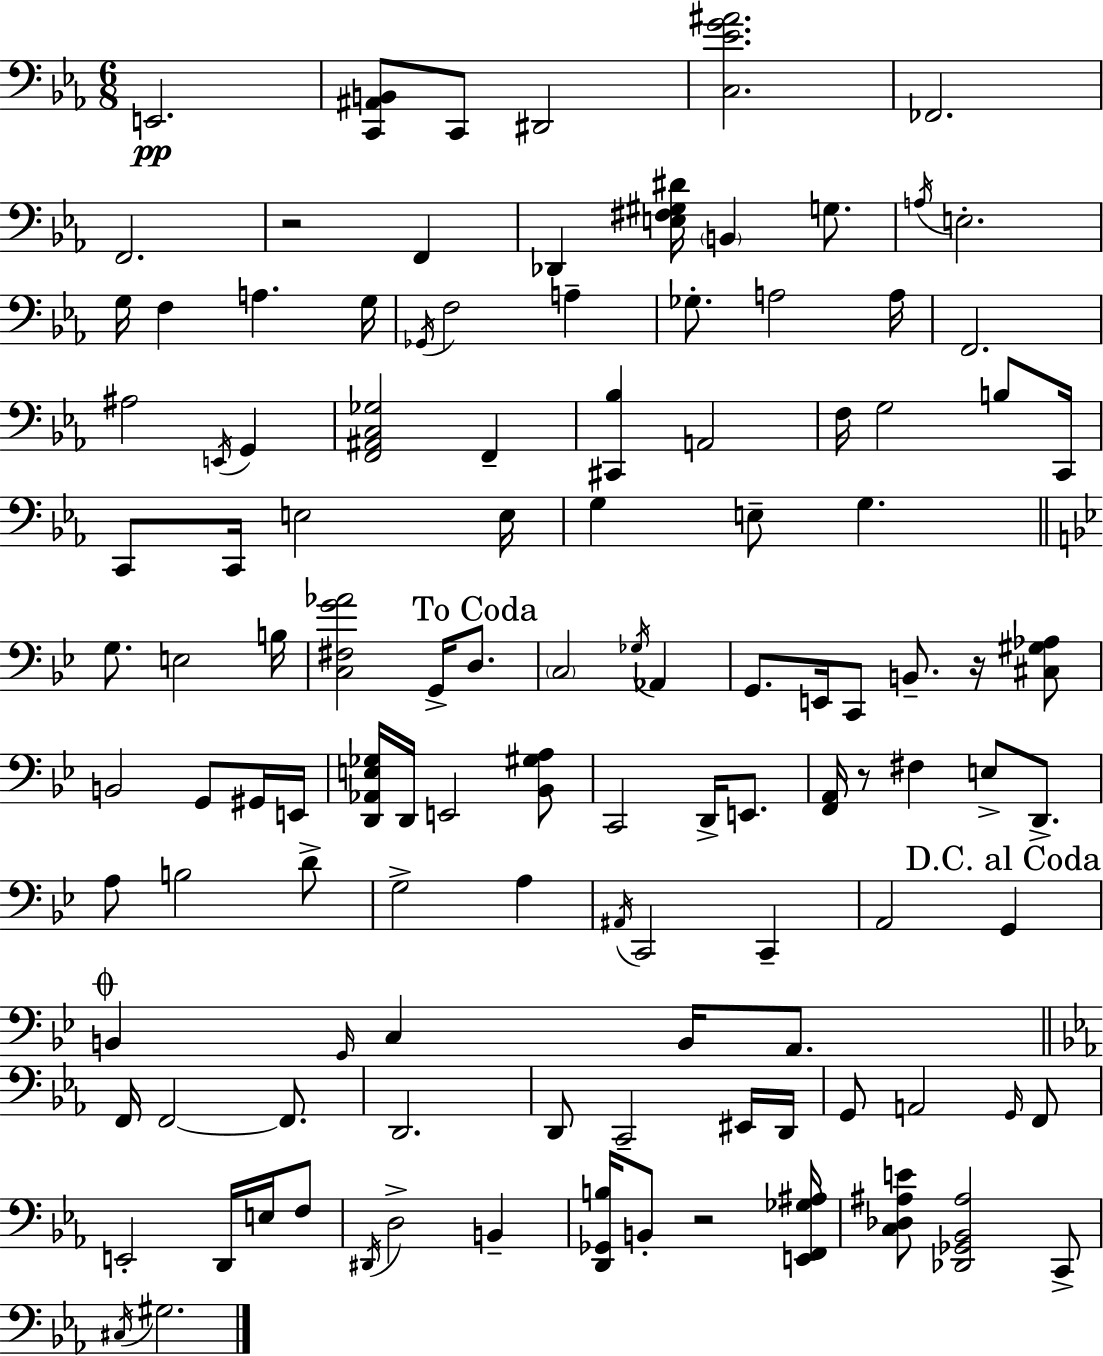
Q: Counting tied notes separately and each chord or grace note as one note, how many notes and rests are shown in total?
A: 118